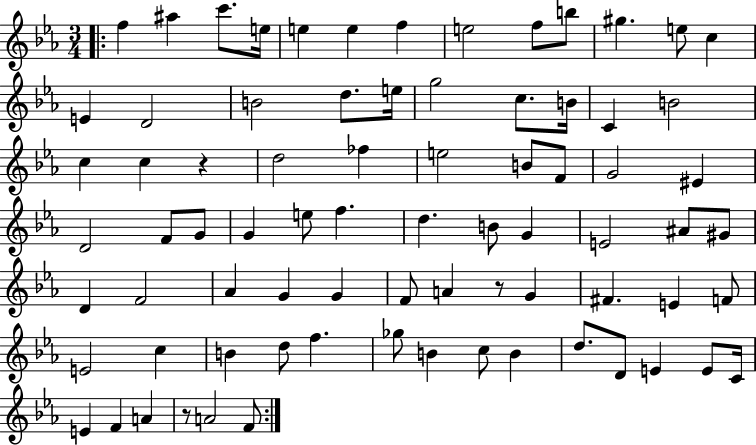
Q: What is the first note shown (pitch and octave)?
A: F5